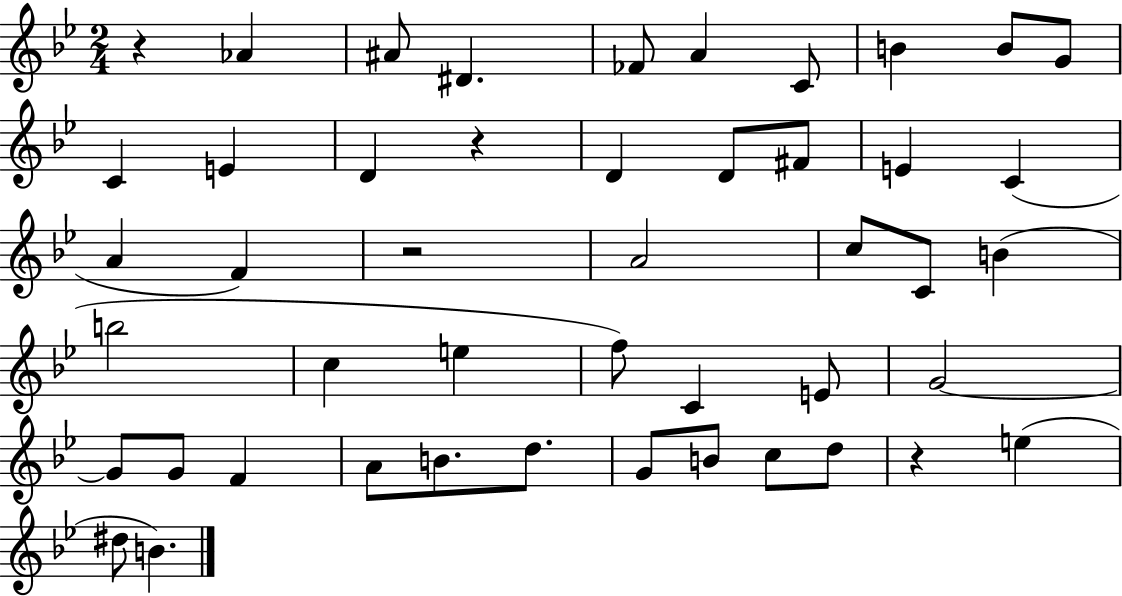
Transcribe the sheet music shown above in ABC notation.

X:1
T:
M:2/4
L:1/8
K:Bb
z2 _A2 | ^A ^D3 | _F A2 C | =B2 =B G |
C2 =E2 | D2 z2 | D2 D ^F | =E2 (C2 |
A2 F2) | z4 | A4 | c C (=B2 |
=b4 | c2 =e2 | f) C2 =E | G4- |
G G F2 | A =B3/2 d3/2 | G =B c d | z2 (=e2 |
^d =B3) |]